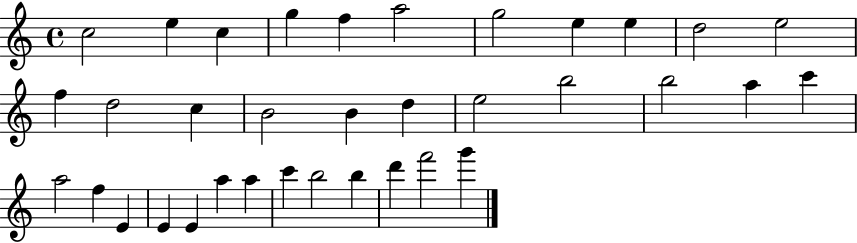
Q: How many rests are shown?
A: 0